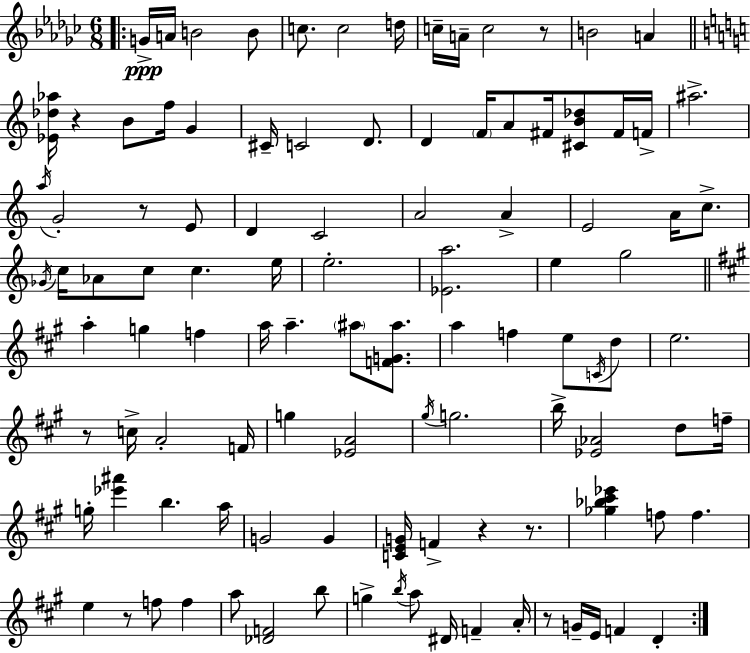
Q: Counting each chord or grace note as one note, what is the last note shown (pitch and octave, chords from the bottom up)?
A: D4